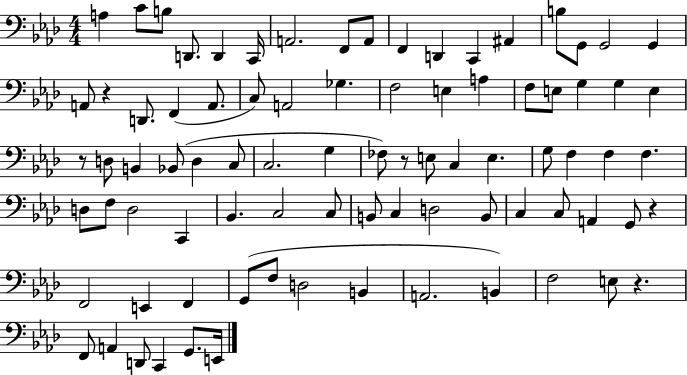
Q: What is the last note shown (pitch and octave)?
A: E2